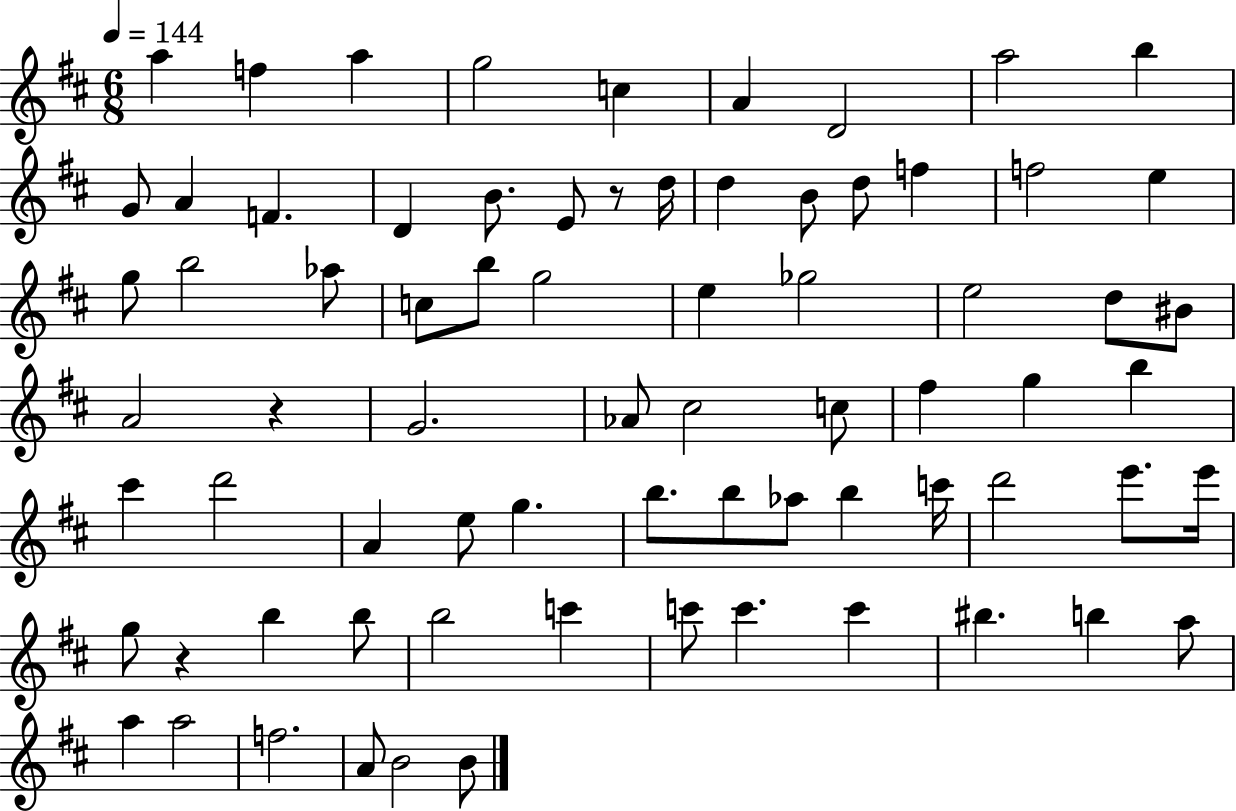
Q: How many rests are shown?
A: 3